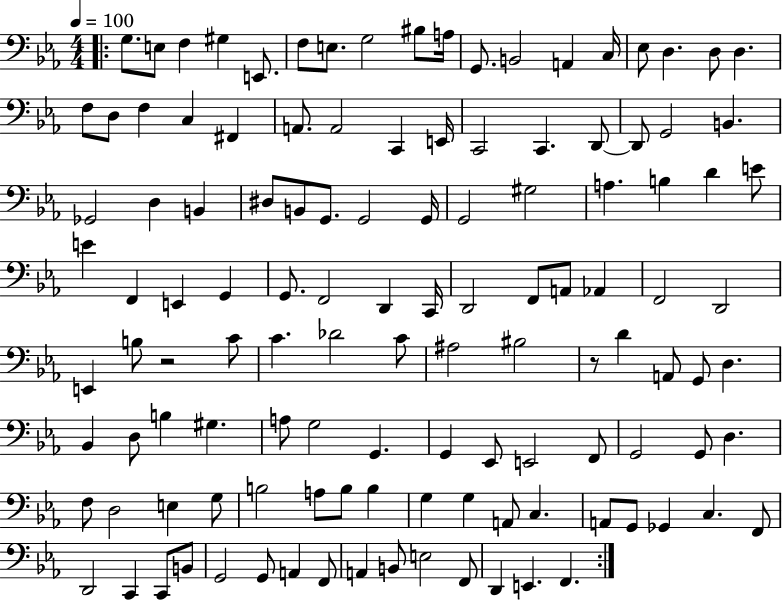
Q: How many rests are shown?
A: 2